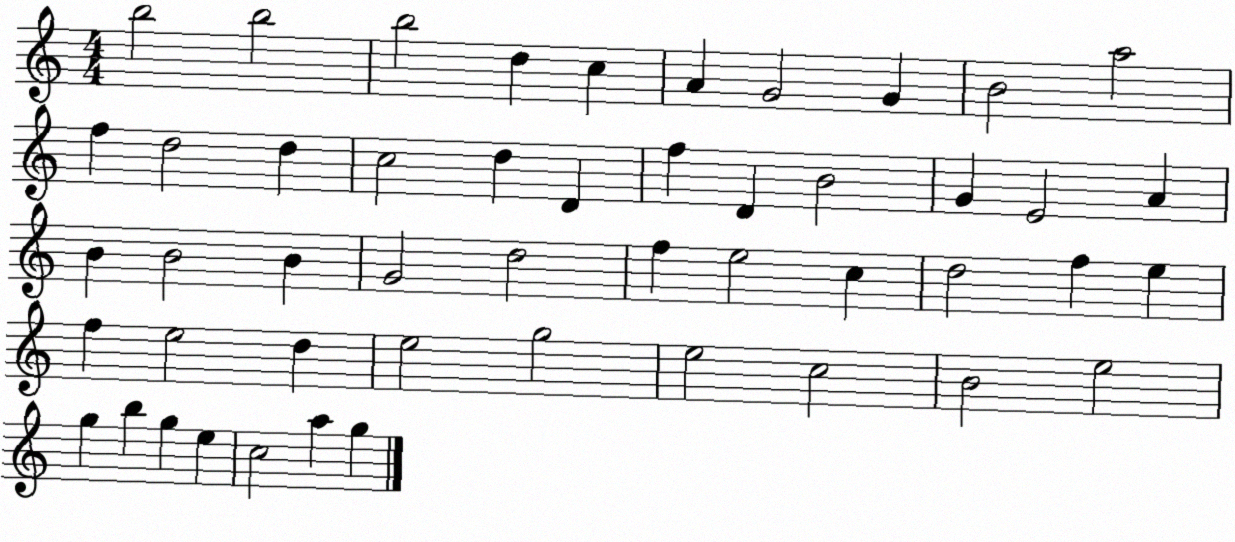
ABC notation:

X:1
T:
M:4/4
L:1/8
K:C
b4 b4 | b4 d2 c2 | A2 G4 G2 | B4 a4 |
f2 d4 d2 | c4 d2 D2 | f2 D2 B4 | G2 E4 A2 |
B2 B4 B2 | G4 d4 | f2 e4 c2 | d4 f2 e2 |
f2 e4 d2 | e4 g4 | e4 c4 | B4 e4 |
g2 b2 g2 e2 | c4 a2 g2 |]